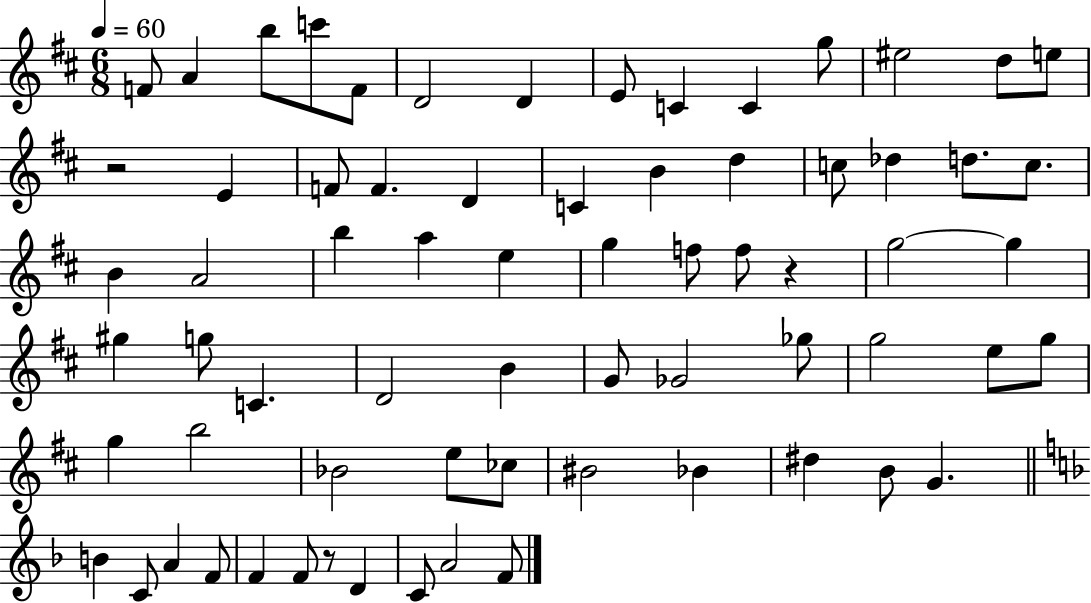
X:1
T:
M:6/8
L:1/8
Q:1/4=60
K:D
=F A2 b =c' =F | D4 D2 | E =C2 =C2 g | ^e4 d =e |
z4 E2 | =F =F3 D2 | =C2 B2 d2 | =c _d2 =d3/2 =c3/2 |
B2 A4 | b2 a2 e2 | g2 =f =f z2 | g4- g2 |
^g2 =g =C3 | D4 B2 | G _G4 _g | g4 e g |
g2 b4 | _B4 e _c | ^B4 _B2 | ^d2 B G3 ||
K:F
=B2 C A2 F | F2 F z D2 | C A4 F |]